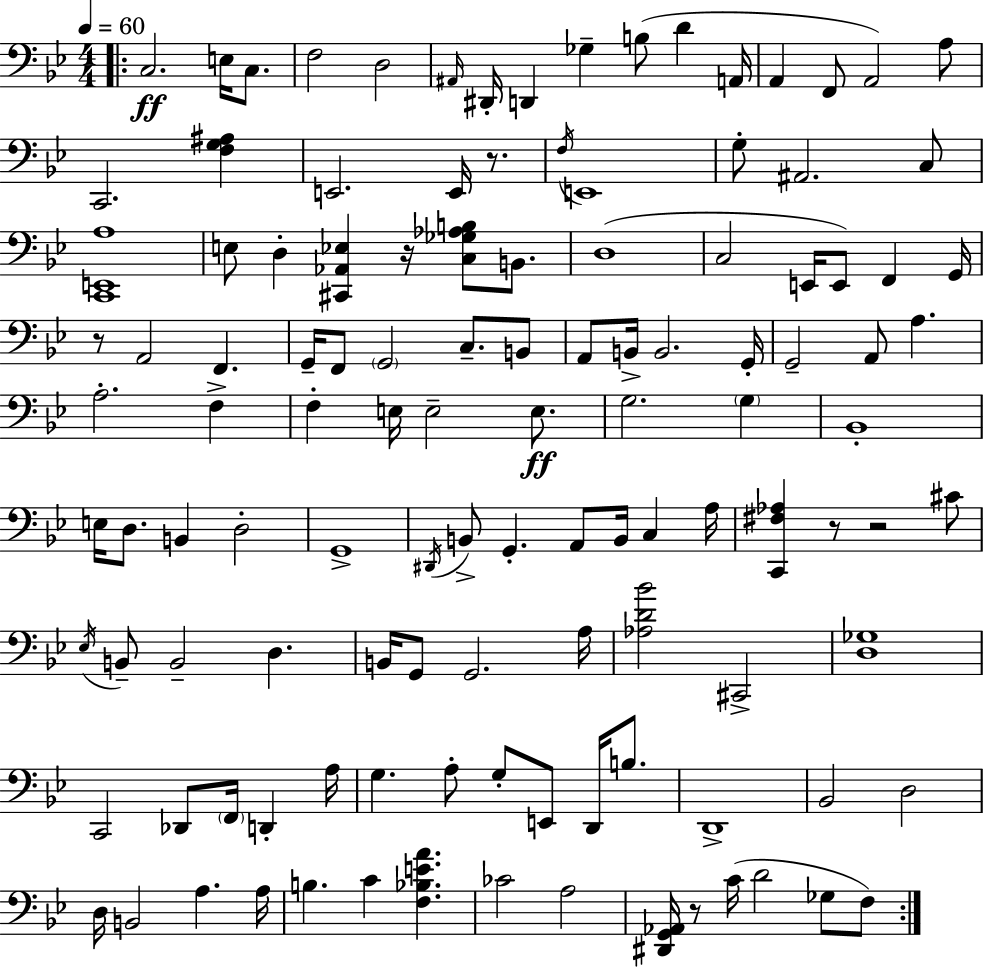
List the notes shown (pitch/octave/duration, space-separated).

C3/h. E3/s C3/e. F3/h D3/h {A#2/s} D#2/s D2/q Gb3/q B3/e D4/q A2/s A2/q F2/e A2/h A3/e C2/h. [F3,G3,A#3]/q E2/h. E2/s R/e. {F3/s} E2/w G3/e A#2/h. C3/e [C2,E2,A3]/w E3/e D3/q [C#2,Ab2,Eb3]/q R/s [C3,Gb3,Ab3,B3]/e B2/e. D3/w C3/h E2/s E2/e F2/q G2/s R/e A2/h F2/q. G2/s F2/e G2/h C3/e. B2/e A2/e B2/s B2/h. G2/s G2/h A2/e A3/q. A3/h. F3/q F3/q E3/s E3/h E3/e. G3/h. G3/q Bb2/w E3/s D3/e. B2/q D3/h G2/w {D#2/s} B2/e G2/q. A2/e B2/s C3/q A3/s [C2,F#3,Ab3]/q R/e R/h C#4/e {Eb3/s} B2/e B2/h D3/q. B2/s G2/e G2/h. A3/s [Ab3,D4,Bb4]/h C#2/h [D3,Gb3]/w C2/h Db2/e F2/s D2/q A3/s G3/q. A3/e G3/e E2/e D2/s B3/e. D2/w Bb2/h D3/h D3/s B2/h A3/q. A3/s B3/q. C4/q [F3,Bb3,E4,A4]/q. Cb4/h A3/h [D#2,G2,Ab2]/s R/e C4/s D4/h Gb3/e F3/e